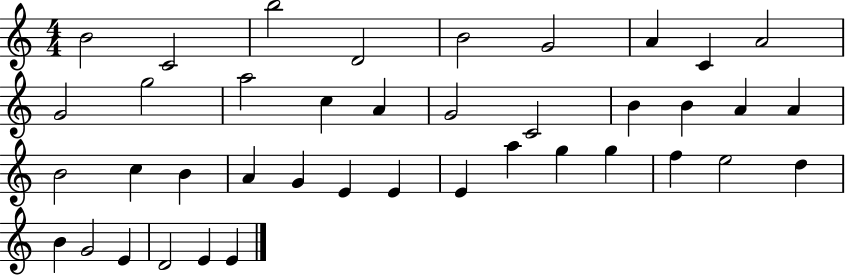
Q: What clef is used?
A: treble